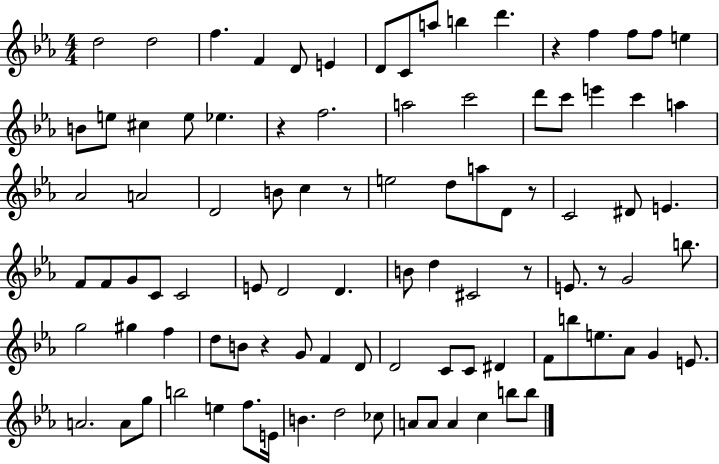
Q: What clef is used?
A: treble